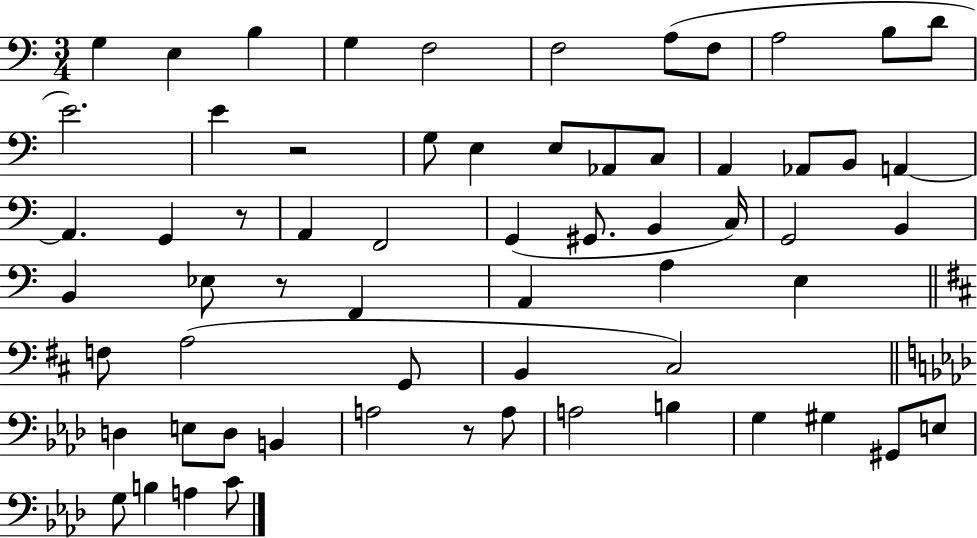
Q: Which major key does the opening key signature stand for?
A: C major